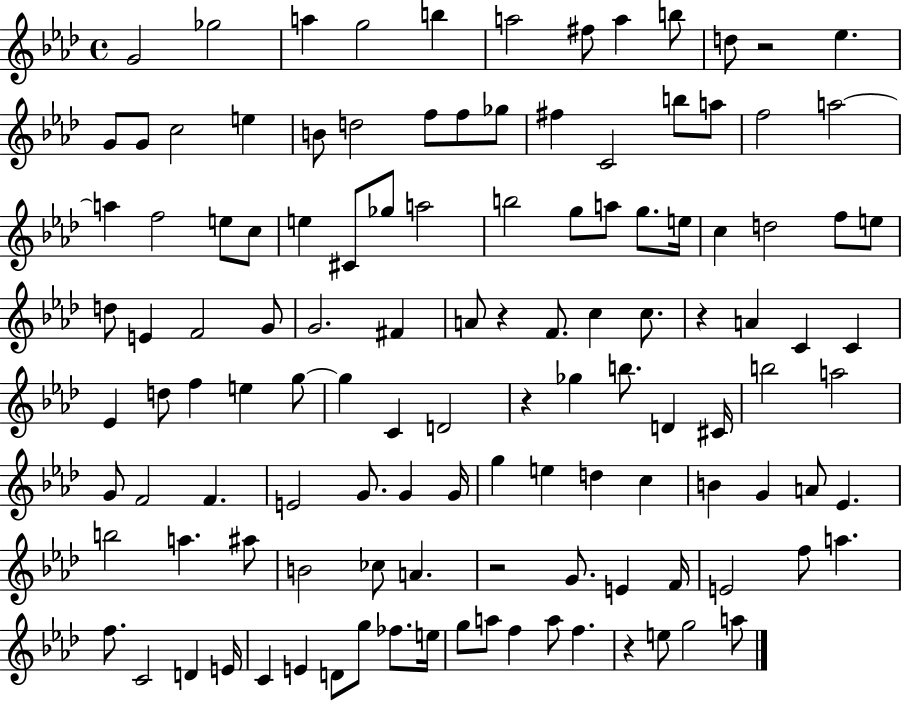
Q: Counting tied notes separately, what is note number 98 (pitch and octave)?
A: F5